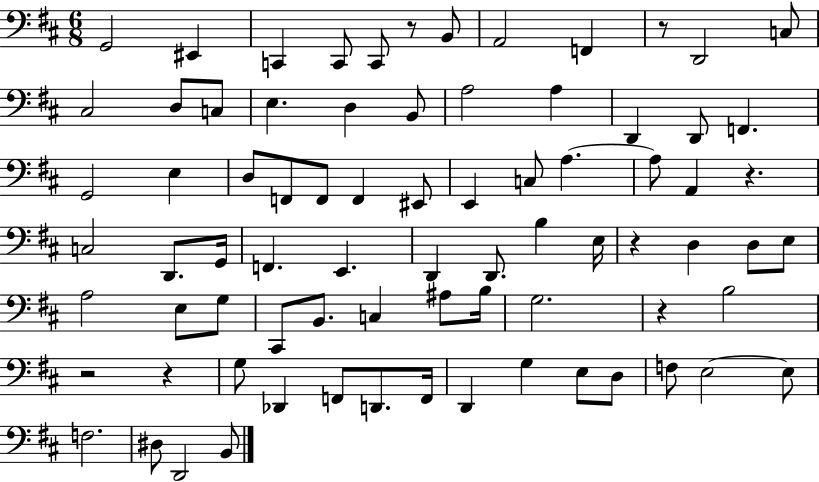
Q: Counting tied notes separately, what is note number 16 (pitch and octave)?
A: B2